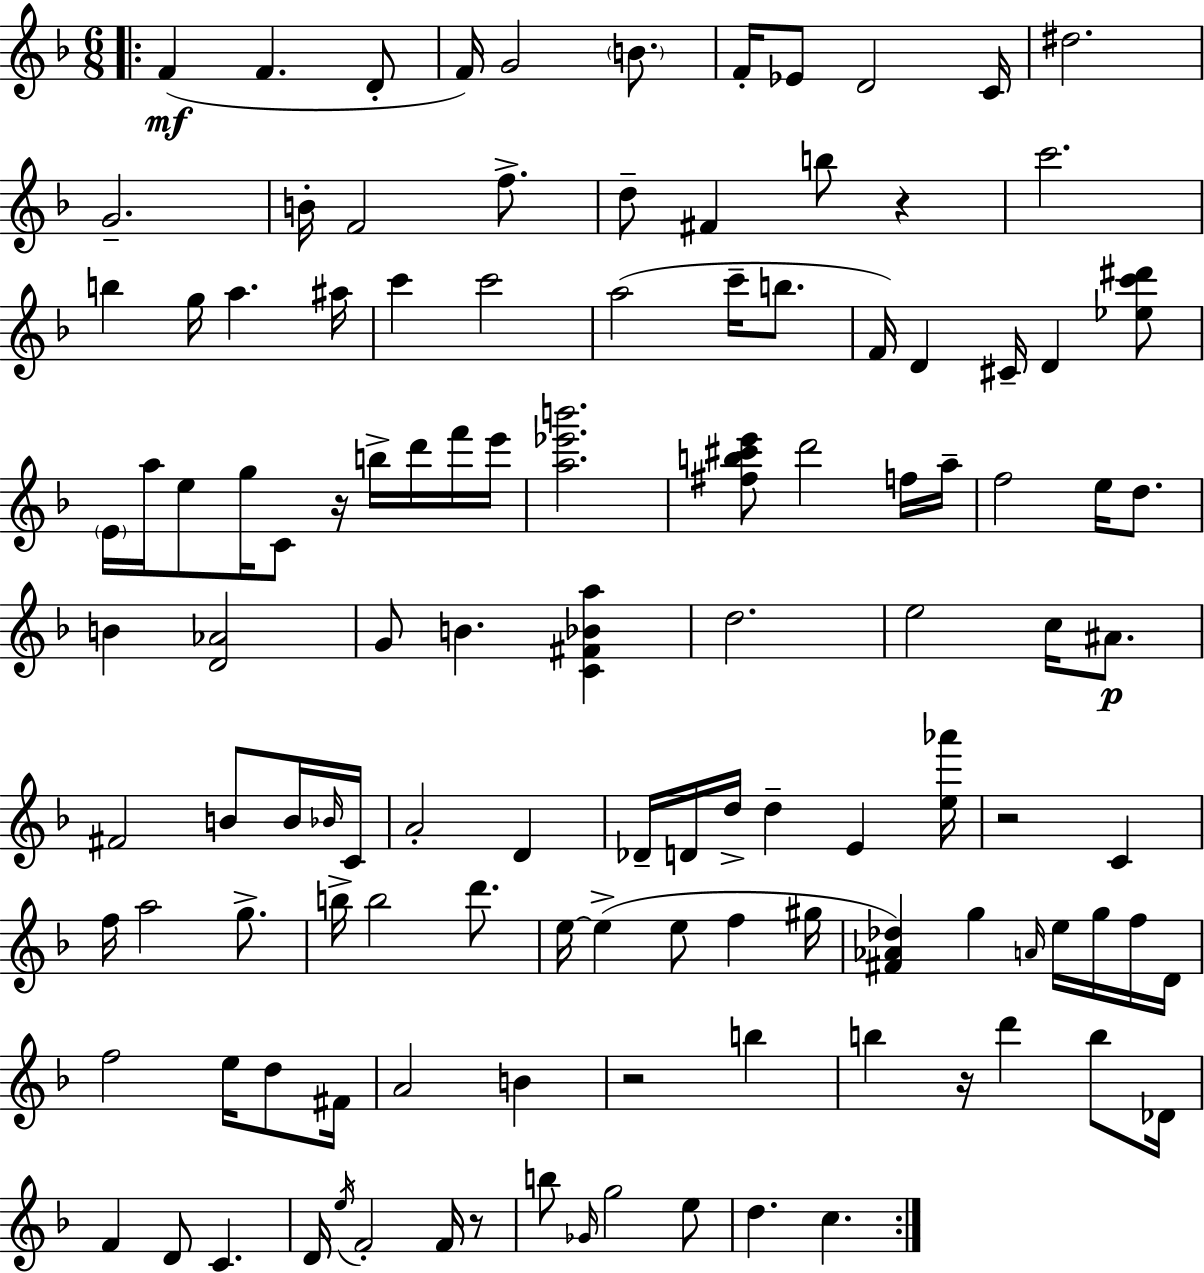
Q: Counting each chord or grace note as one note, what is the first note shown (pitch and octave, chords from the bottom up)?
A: F4